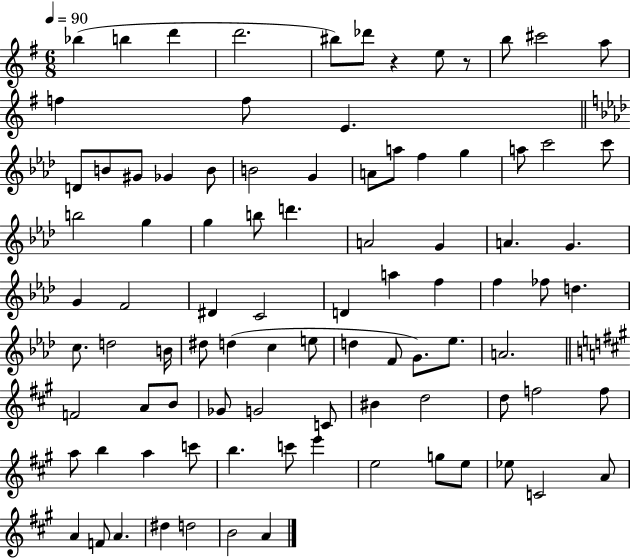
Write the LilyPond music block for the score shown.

{
  \clef treble
  \numericTimeSignature
  \time 6/8
  \key g \major
  \tempo 4 = 90
  bes''4( b''4 d'''4 | d'''2. | bis''8) des'''8 r4 e''8 r8 | b''8 cis'''2 a''8 | \break f''4 f''8 e'4. | \bar "||" \break \key aes \major d'8 b'8 gis'8 ges'4 b'8 | b'2 g'4 | a'8 a''8 f''4 g''4 | a''8 c'''2 c'''8 | \break b''2 g''4 | g''4 b''8 d'''4. | a'2 g'4 | a'4. g'4. | \break g'4 f'2 | dis'4 c'2 | d'4 a''4 f''4 | f''4 fes''8 d''4. | \break c''8. d''2 b'16 | dis''8 d''4( c''4 e''8 | d''4 f'8 g'8.) ees''8. | a'2. | \break \bar "||" \break \key a \major f'2 a'8 b'8 | ges'8 g'2 c'8 | bis'4 d''2 | d''8 f''2 f''8 | \break a''8 b''4 a''4 c'''8 | b''4. c'''8 e'''4 | e''2 g''8 e''8 | ees''8 c'2 a'8 | \break a'4 f'8 a'4. | dis''4 d''2 | b'2 a'4 | \bar "|."
}